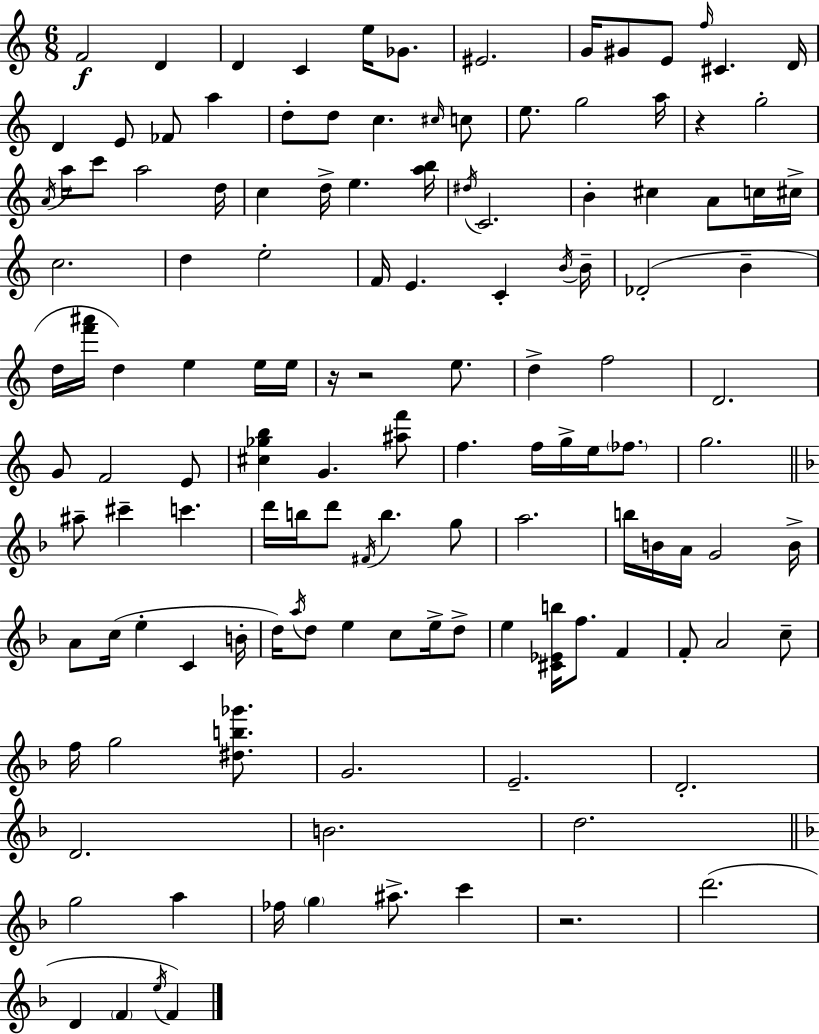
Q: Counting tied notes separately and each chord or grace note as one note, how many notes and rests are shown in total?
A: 132